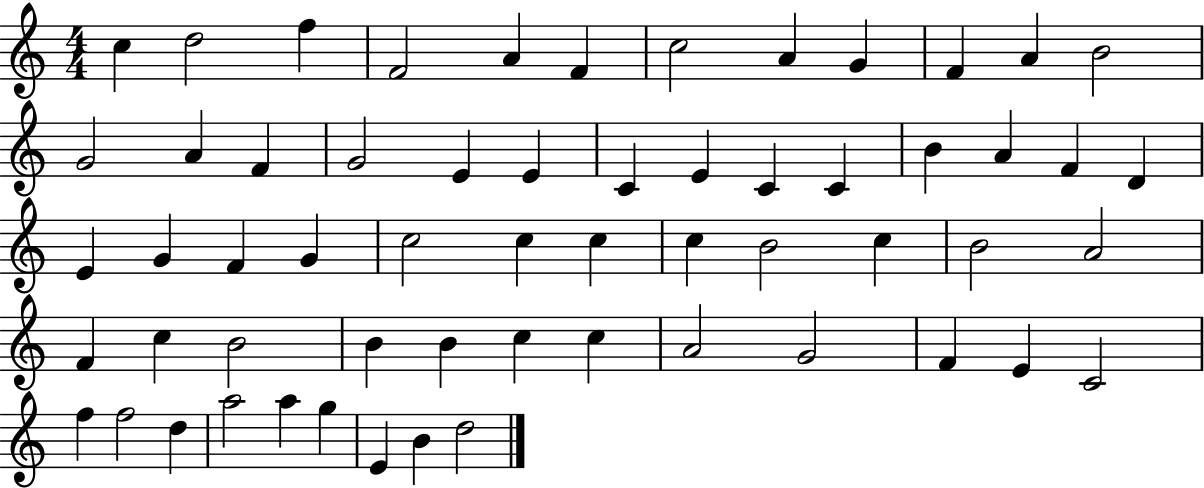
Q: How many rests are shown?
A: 0